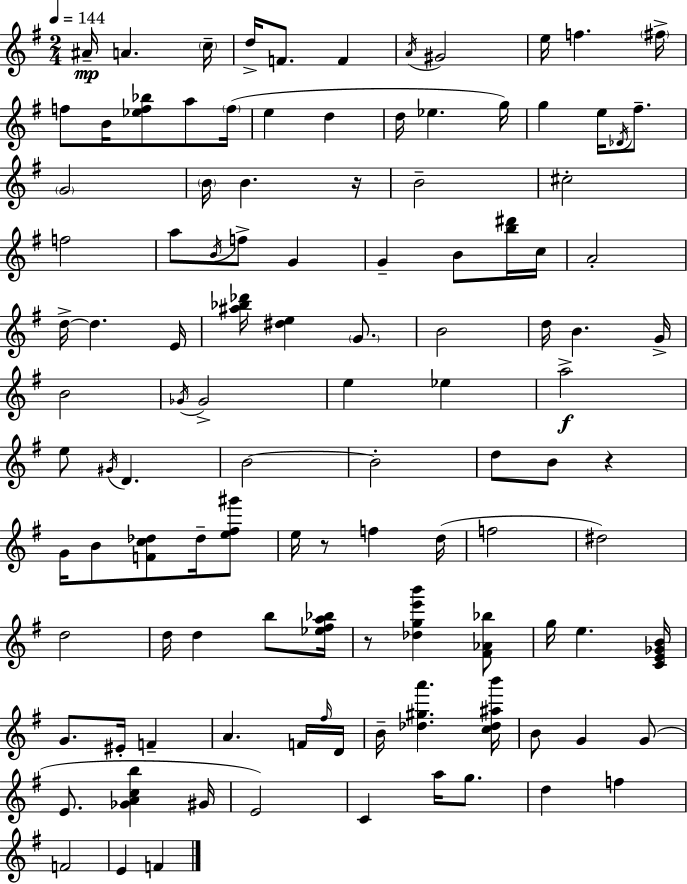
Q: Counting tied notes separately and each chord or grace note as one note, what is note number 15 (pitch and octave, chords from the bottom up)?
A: A5